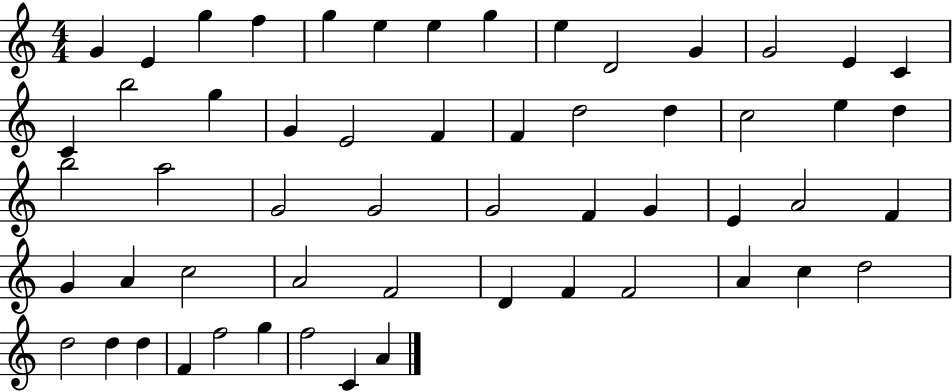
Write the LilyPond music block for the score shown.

{
  \clef treble
  \numericTimeSignature
  \time 4/4
  \key c \major
  g'4 e'4 g''4 f''4 | g''4 e''4 e''4 g''4 | e''4 d'2 g'4 | g'2 e'4 c'4 | \break c'4 b''2 g''4 | g'4 e'2 f'4 | f'4 d''2 d''4 | c''2 e''4 d''4 | \break b''2 a''2 | g'2 g'2 | g'2 f'4 g'4 | e'4 a'2 f'4 | \break g'4 a'4 c''2 | a'2 f'2 | d'4 f'4 f'2 | a'4 c''4 d''2 | \break d''2 d''4 d''4 | f'4 f''2 g''4 | f''2 c'4 a'4 | \bar "|."
}